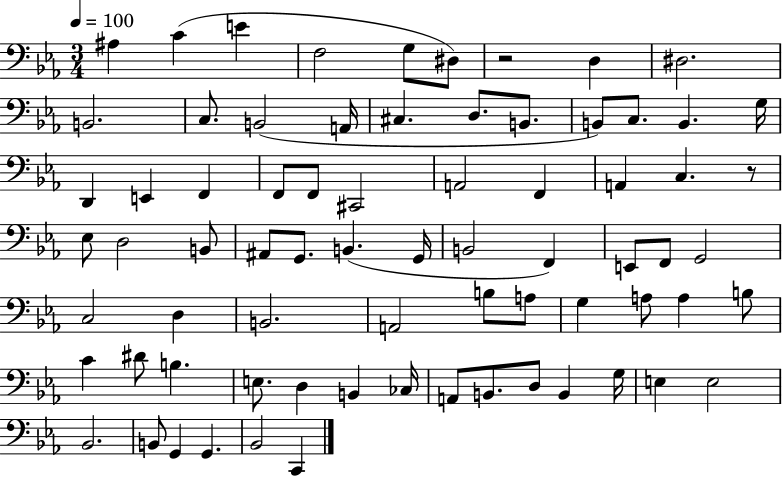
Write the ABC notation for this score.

X:1
T:
M:3/4
L:1/8
Q:1/4=100
K:Eb clef=bass
^A,2 (C2 =E2 | F,4 G, ^D,) | z4 D,2 | ^D,6 |
=B,,6 | C,3/2 (=B,,4 =A,,/2 | ^C,3 D,3/2 =B,,3/2 | =B,,) C,3/2 =B,,3 G,/2 |
D,,2 =E,,2 F,,2 | F,, F,, ^C,,4 | =A,,4 F,,2 | =A,,2 C,3 z |
E, D,4 =B,, | ^A,, G,,3/2 (=B,,3 G,,/2 | =B,,4 F,,2) | =E,, F,, G,,4 |
C,4 D,2 | =B,,6 | =A,,4 =B, =A, | G,2 =A, =A,2 =B, |
C2 ^D =B,3 | =E,3/2 D,2 =B,,2 _C,/2 | =A,, =B,,3/2 D, =B,,2 G,/2 | =E,2 =E,4 |
B,,6 | =B,, G,,2 G,,3 | B,,4 C,,2 |]